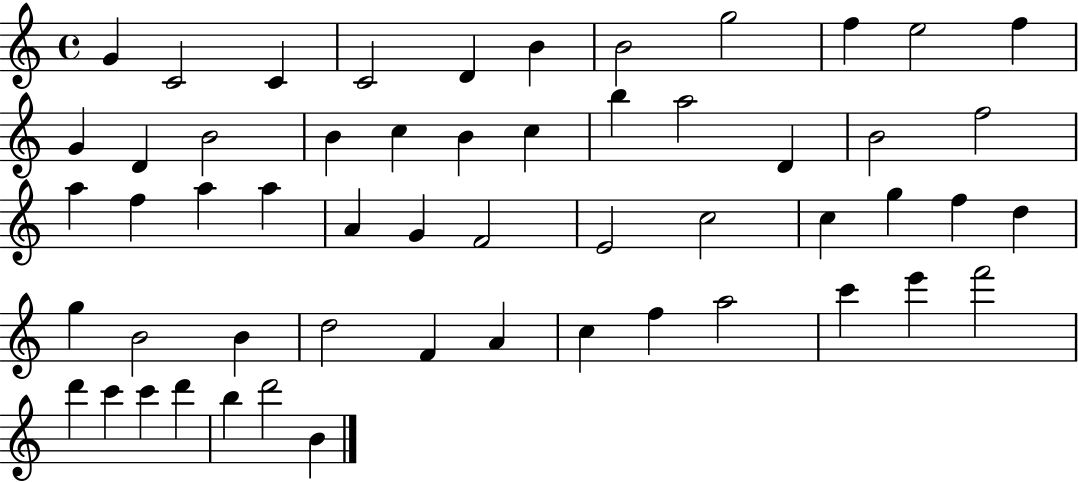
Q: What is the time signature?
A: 4/4